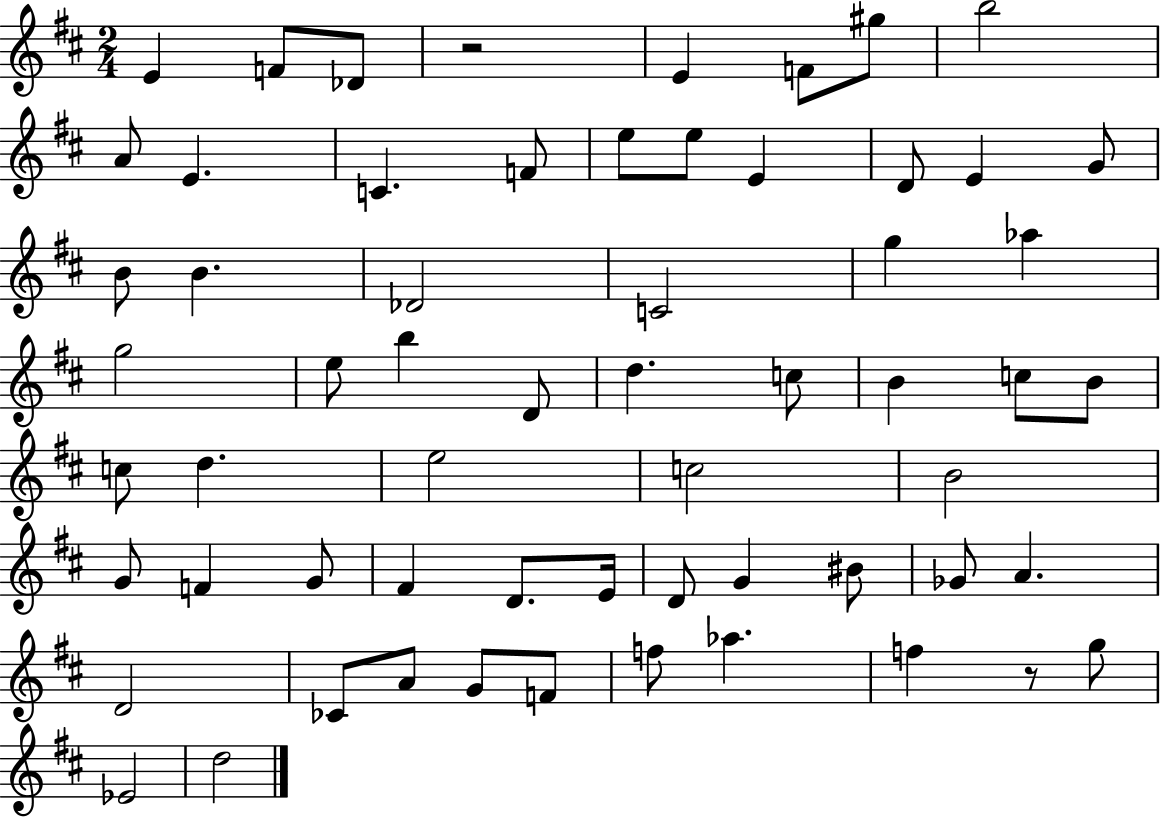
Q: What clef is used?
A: treble